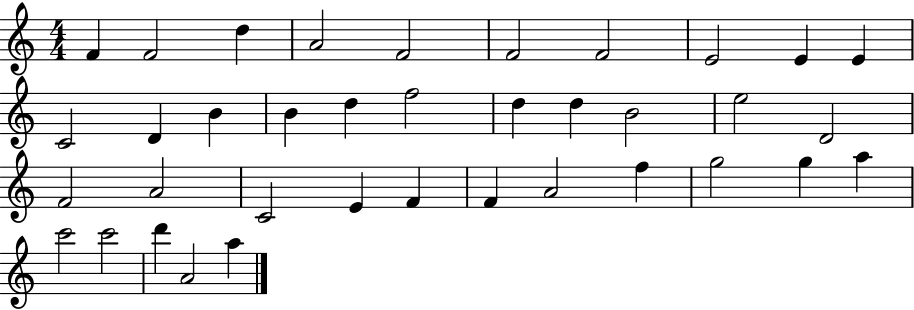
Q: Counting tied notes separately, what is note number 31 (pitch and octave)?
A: G5